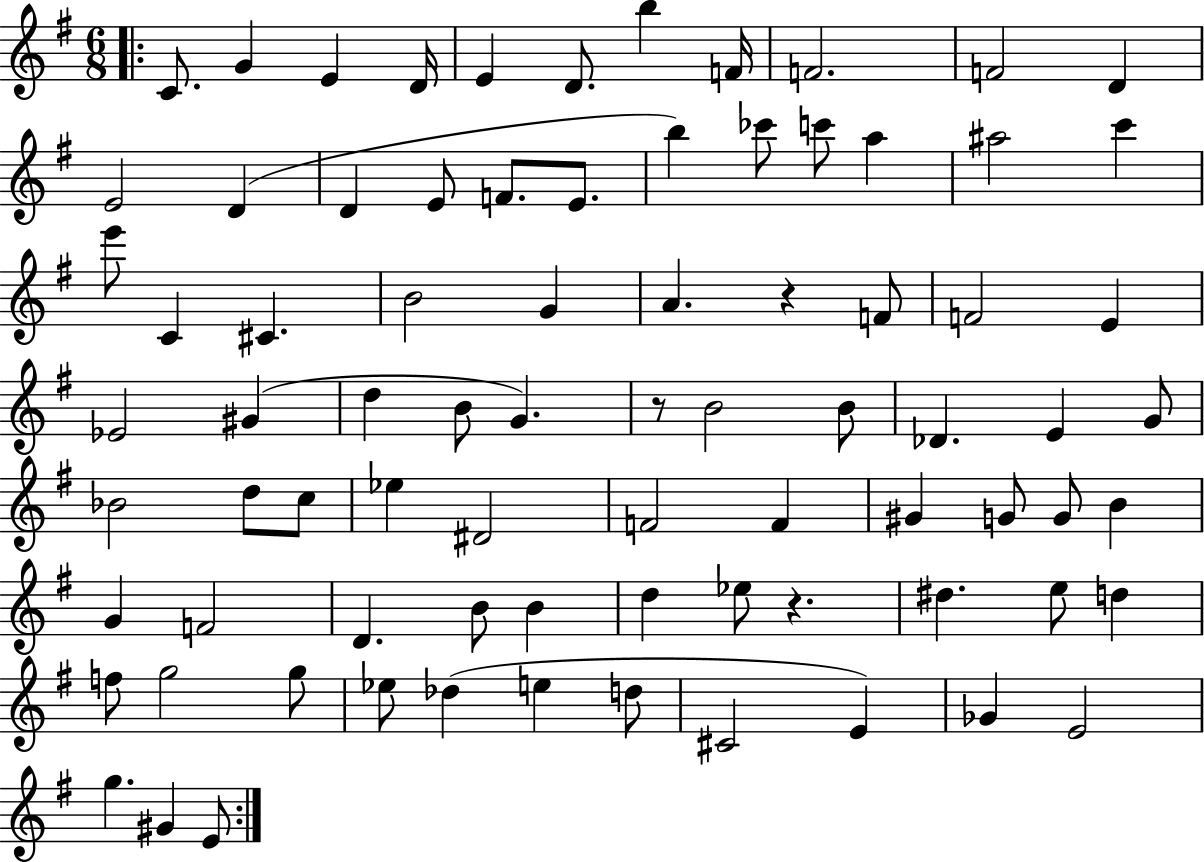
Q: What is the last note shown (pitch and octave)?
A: E4